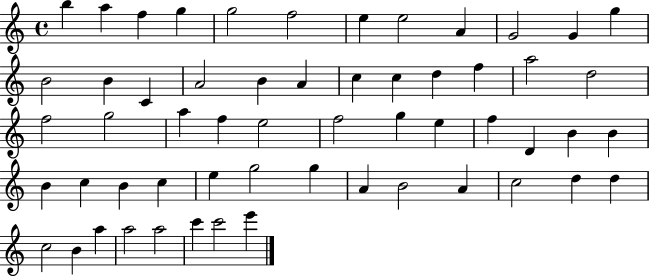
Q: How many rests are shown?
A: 0